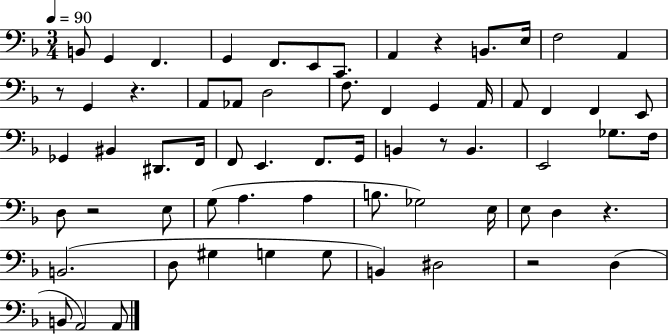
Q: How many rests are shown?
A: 7